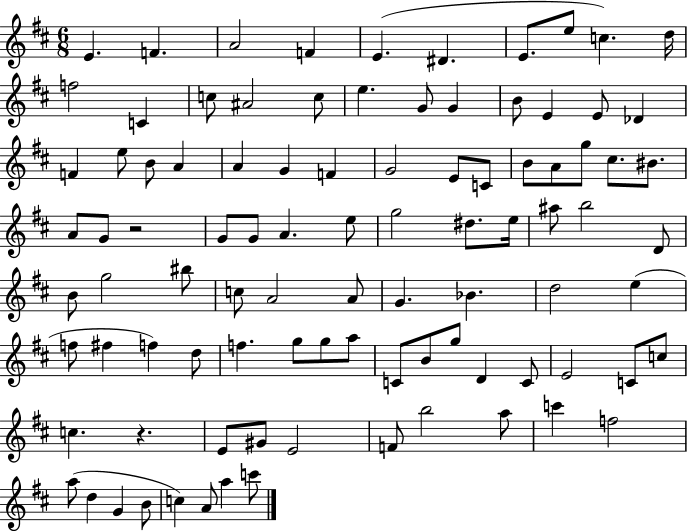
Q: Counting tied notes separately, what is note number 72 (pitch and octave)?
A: C4